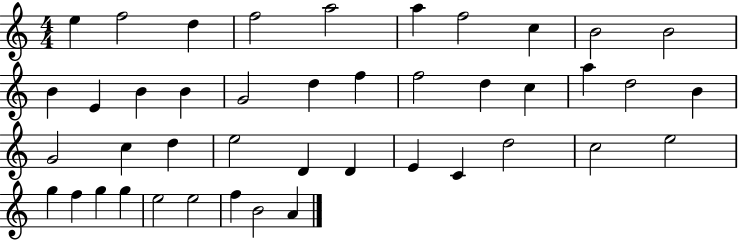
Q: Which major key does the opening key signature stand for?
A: C major